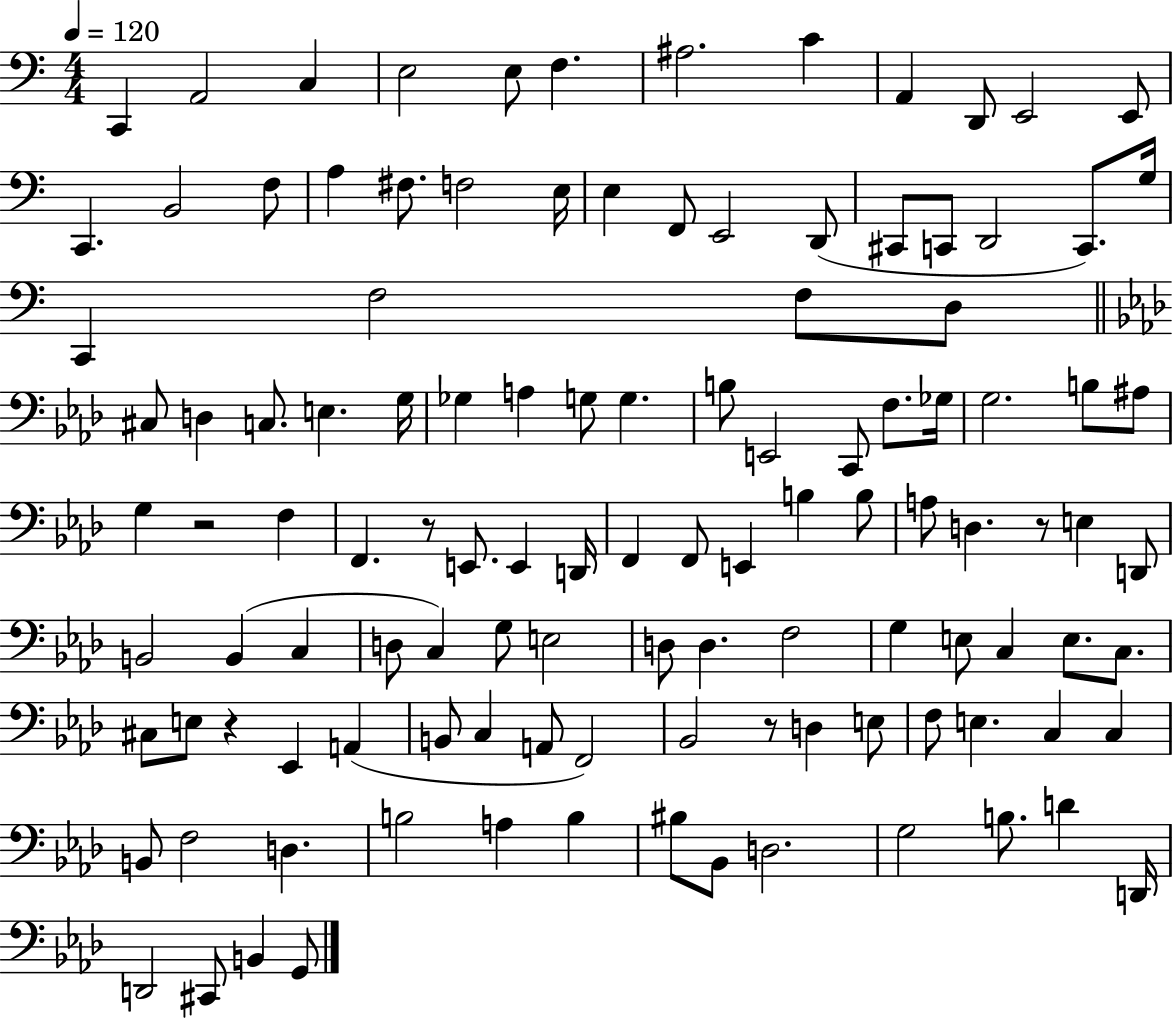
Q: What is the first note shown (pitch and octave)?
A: C2